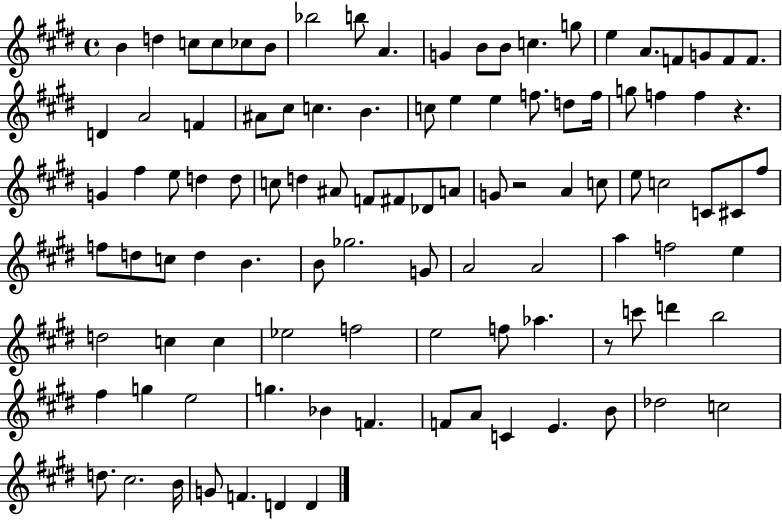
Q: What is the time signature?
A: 4/4